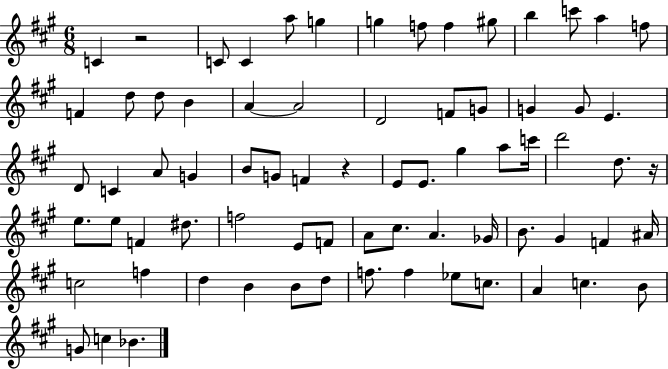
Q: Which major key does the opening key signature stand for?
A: A major